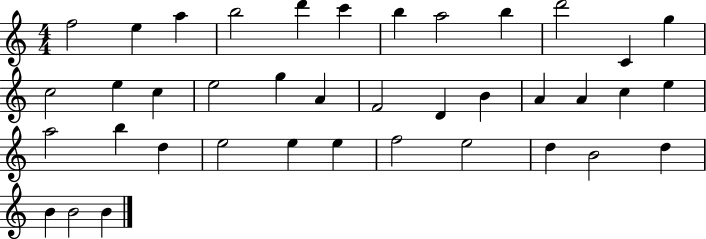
{
  \clef treble
  \numericTimeSignature
  \time 4/4
  \key c \major
  f''2 e''4 a''4 | b''2 d'''4 c'''4 | b''4 a''2 b''4 | d'''2 c'4 g''4 | \break c''2 e''4 c''4 | e''2 g''4 a'4 | f'2 d'4 b'4 | a'4 a'4 c''4 e''4 | \break a''2 b''4 d''4 | e''2 e''4 e''4 | f''2 e''2 | d''4 b'2 d''4 | \break b'4 b'2 b'4 | \bar "|."
}